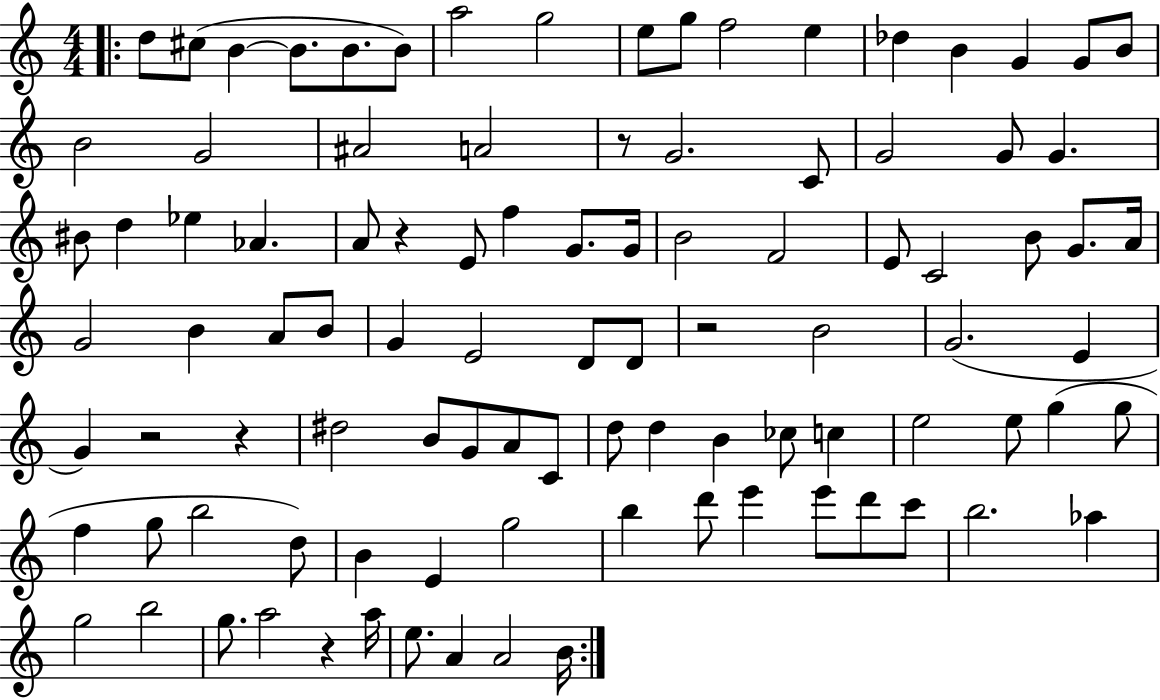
D5/e C#5/e B4/q B4/e. B4/e. B4/e A5/h G5/h E5/e G5/e F5/h E5/q Db5/q B4/q G4/q G4/e B4/e B4/h G4/h A#4/h A4/h R/e G4/h. C4/e G4/h G4/e G4/q. B#4/e D5/q Eb5/q Ab4/q. A4/e R/q E4/e F5/q G4/e. G4/s B4/h F4/h E4/e C4/h B4/e G4/e. A4/s G4/h B4/q A4/e B4/e G4/q E4/h D4/e D4/e R/h B4/h G4/h. E4/q G4/q R/h R/q D#5/h B4/e G4/e A4/e C4/e D5/e D5/q B4/q Cb5/e C5/q E5/h E5/e G5/q G5/e F5/q G5/e B5/h D5/e B4/q E4/q G5/h B5/q D6/e E6/q E6/e D6/e C6/e B5/h. Ab5/q G5/h B5/h G5/e. A5/h R/q A5/s E5/e. A4/q A4/h B4/s